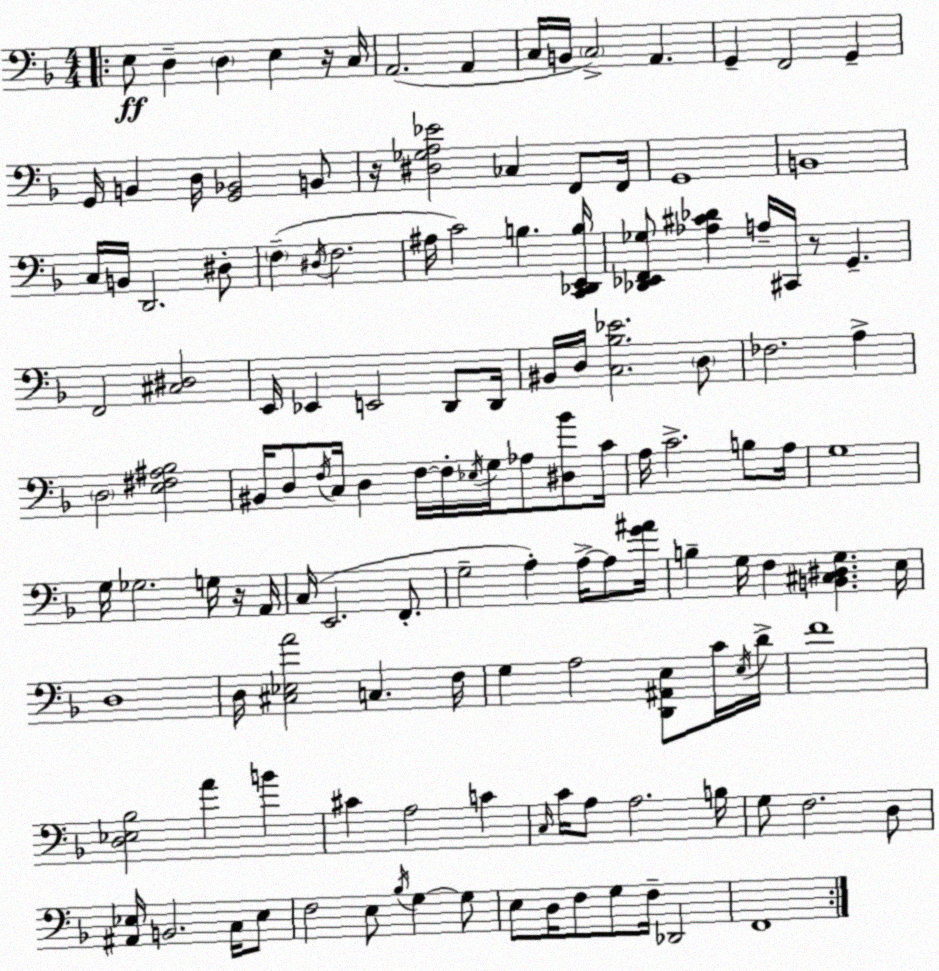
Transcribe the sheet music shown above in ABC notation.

X:1
T:
M:4/4
L:1/8
K:Dm clef=bass
|: !ff!E, !tenuto!D,2 D,2 E,2 z/2 C,/2 | (A,,6 A,,2 | C,/2 =B,,/2 !accent!C,4) A,,3 | !tenuto!G,,2 F,,4 !tenuto!G,,2 |
G,,/2 =B,,2 D,/2 [G,,_B,,]4 =B,, | z/2 [^D,_G,A,_E]4 _C,2 F,, F,,/2 | G,,8 | =B,,8 |
C,/2 =B,,/2 D,,6 .^D, | (!tenuto!F,2 {/^D,/2} F,6 | ^A,/2 C4) =B,3 [C,,_D,,E,,=B,]/2 | [_D,,_E,,F,,_G,] [_A,^C_D]2 !tenuto!=A,/2 ^C,,/2 z !tenuto!=G,,3 |
F,,4 [^C,^D,]4 | E,,/2 _E,,2 =E,,4 D,, D,,/2 | ^B,,/2 D,/2 [C,_B,_E]6 D, | _F,6 !accent!A,2 |
D,4 [E,^F,^A,B,]4 | ^B,,/2 D, {/F,/2} C,/2 D,2 F,/2- .F,/2 {/_E,/2} G,/2 _A, [^D,_B] C/2 | A,/2 !accent!C6 =B, A,/2 | G,8 |
G,/2 _G,6 =G,/2 z/2 A,,/2 | (C,/2 E,,6 .F,,3/2 | !tenuto!G,4 .A,2) !accent!A,/2- A, [G^A]/2 | !tenuto!=B,2 G,/2 F,2 [=B,,^C,^D,G,]3 E,/2 |
D,8 | D,/2 [^C,_E,A]4 =C,3 F,/2 | G,2 A,4 [D,,^A,,E,] C/2 {/E,/2} !accent!D/2 | F8 |
[D,_E,B,]4 A2 =B2 | ^C2 A,4 =C2 | {C,/2} C/2 A, A,6 =B,/2 | G, F,6 D, |
[^A,,_E,]/2 =B,,6 C,/2 _E, | F,4 E, {/B,/2} G,2- G, | E, D,/2 F, G, !tenuto!F,/2 _D,,4 | F,,8 :|